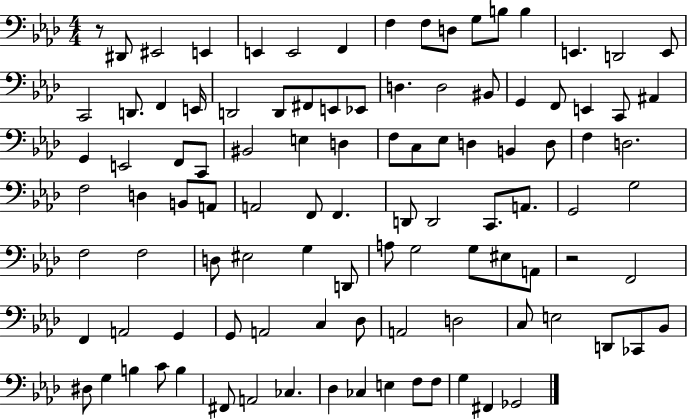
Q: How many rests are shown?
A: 2